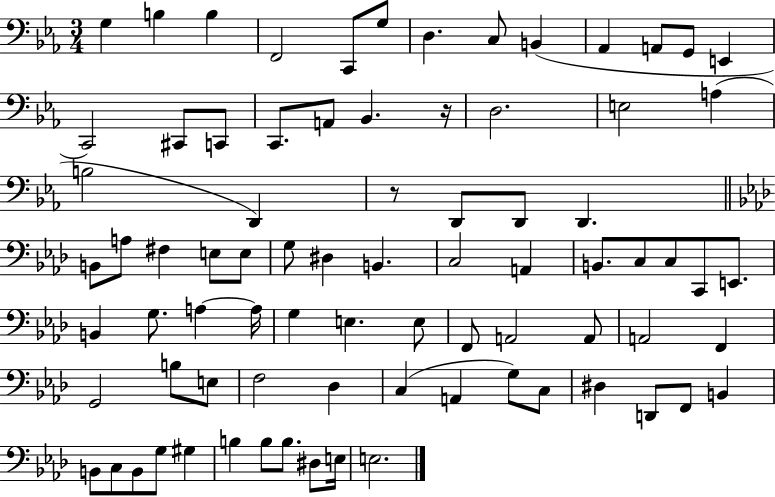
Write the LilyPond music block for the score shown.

{
  \clef bass
  \numericTimeSignature
  \time 3/4
  \key ees \major
  g4 b4 b4 | f,2 c,8 g8 | d4. c8 b,4( | aes,4 a,8 g,8 e,4 | \break c,2) cis,8 c,8 | c,8. a,8 bes,4. r16 | d2. | e2 a4( | \break b2 d,4) | r8 d,8 d,8 d,4. | \bar "||" \break \key f \minor b,8 a8 fis4 e8 e8 | g8 dis4 b,4. | c2 a,4 | b,8. c8 c8 c,8 e,8. | \break b,4 g8. a4~ a16 | g4 e4. e8 | f,8 a,2 a,8 | a,2 f,4 | \break g,2 b8 e8 | f2 des4 | c4( a,4 g8) c8 | dis4 d,8 f,8 b,4 | \break b,8 c8 b,8 g8 gis4 | b4 b8 b8. dis8 e16 | e2. | \bar "|."
}